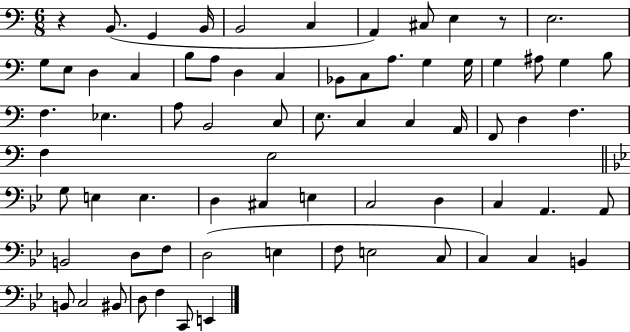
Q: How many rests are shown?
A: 2